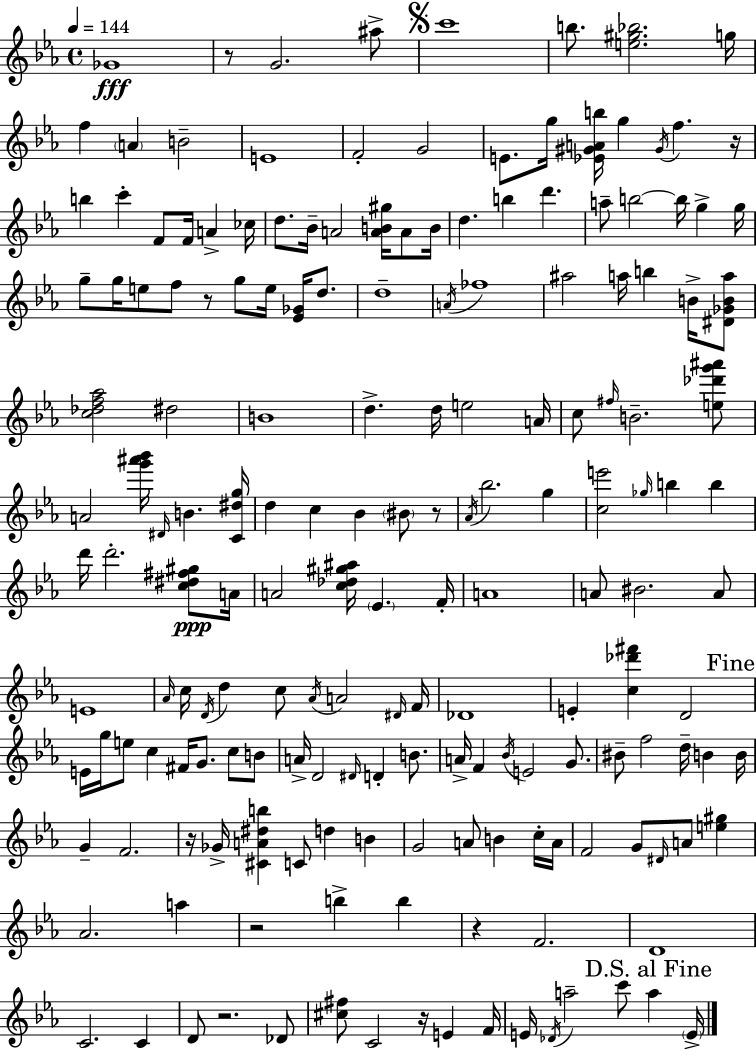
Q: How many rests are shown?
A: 9